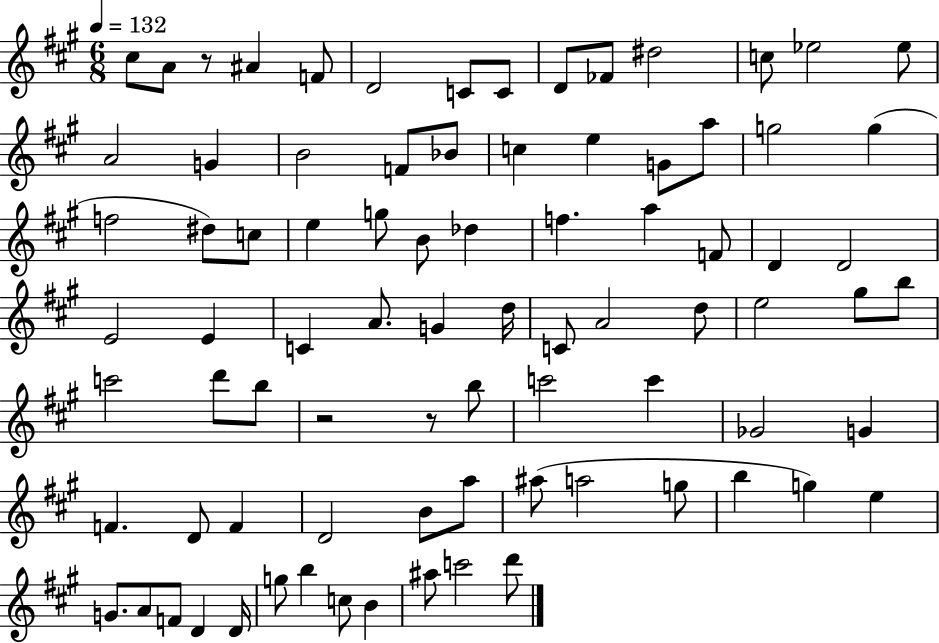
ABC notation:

X:1
T:
M:6/8
L:1/8
Q:1/4=132
K:A
c A z ^A2 =F | D4 =C =C | D _F ^d4 | =c _e4 _e |
A4 =G2 | B4 =F _B | =c2 e2 =G a | =g4 (=g2 |
=f4 ^d) =c | e2 =g B _d2 | =f3 a2 =F | D2 D4 |
E4 E2 | =C2 A3/2 =G2 d/2 | =C A4 d | e4 g b |
=c'4 d' b | z4 z b | =c'4 =c'2 | _G4 =G2 |
=F3 D =F2 | D4 B a | (^a =a4 =g | b2 =g2) e2 |
=G3/2 A =F D2 D/2 | =g b2 =c B2 | ^a =c'4 d' |]